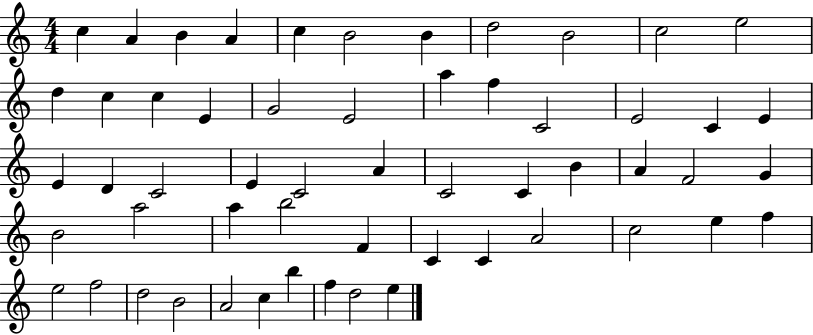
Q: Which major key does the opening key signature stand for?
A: C major